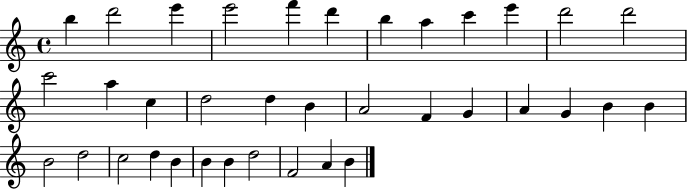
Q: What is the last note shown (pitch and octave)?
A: B4